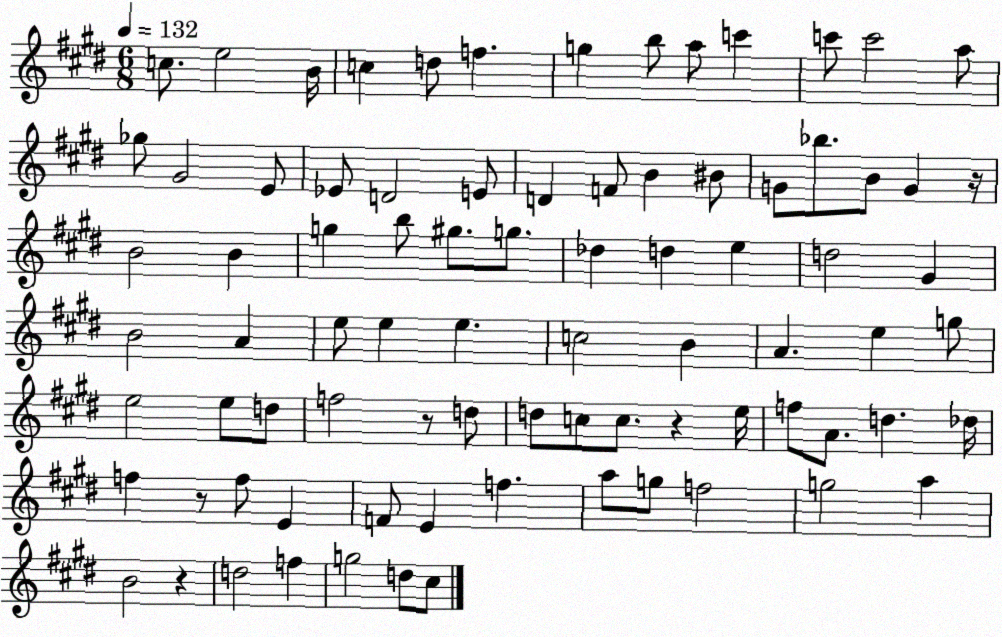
X:1
T:
M:6/8
L:1/8
Q:1/4=132
K:E
=c3/2 e4 B/2 | =c2 =d =f3 | =g2 b a =c'2 | =c' =c'4 a |
_g ^G4 E | _E =D4 =E | =D2 =F B2 ^B | =G _b3/2 =B =G2 z/2 |
B4 B2 | =g2 b ^g3/2 =g3/2 | _d2 =d2 e2 | =d4 G2 |
B4 A2 | e e2 e3 | =c4 B2 | A3 e2 =g |
e4 e =d | =f4 z =d | =d =c =c3/2 z2 e/2 | =f A3/2 =d3 _d/2 |
=f2 z =f E2 | =F E2 =f3 | a =g =f4 | =g4 a2 |
B4 z2 | =d4 =f2 | =g4 =d c |]